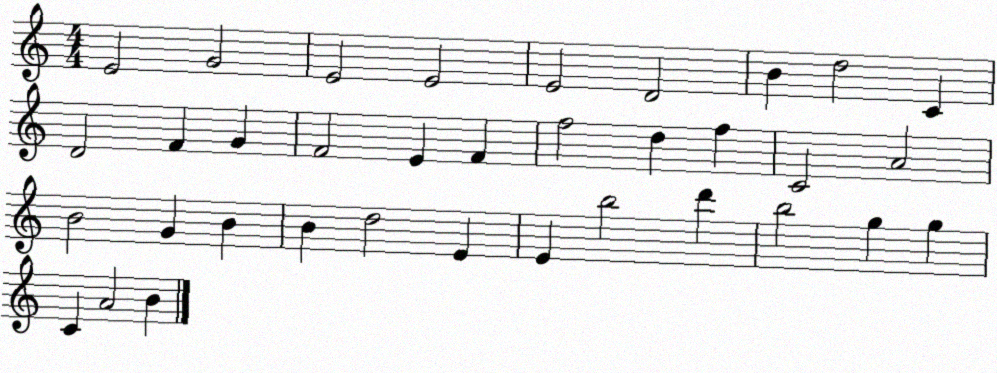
X:1
T:
M:4/4
L:1/8
K:C
E4 G4 | E4 E4 | E4 D4 | B2 d4 C2 |
D4 F2 G2 | F4 E2 F2 | f4 d2 f2 | C4 A4 |
B4 G2 B2 | B2 d4 E2 | E2 b4 d'2 | b4 g2 g2 |
C2 A4 B2 |]